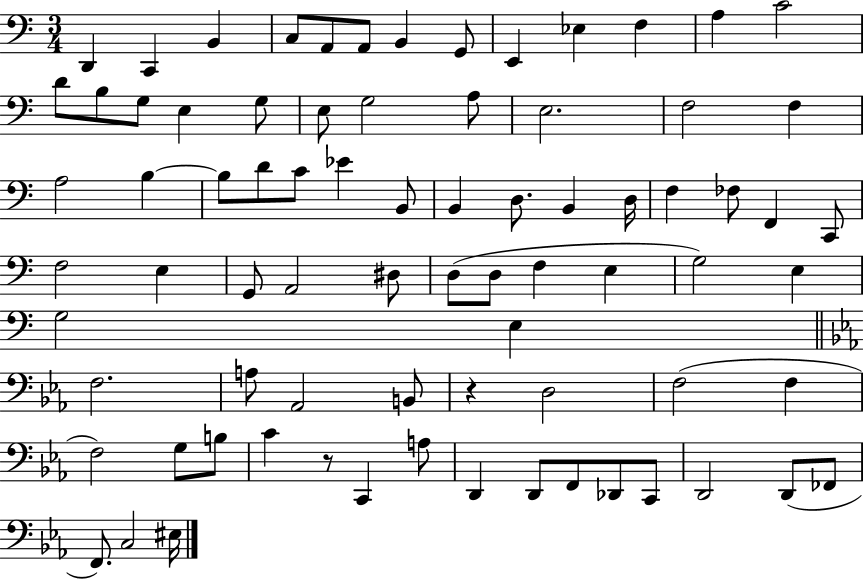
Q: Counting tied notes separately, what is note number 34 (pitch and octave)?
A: B2